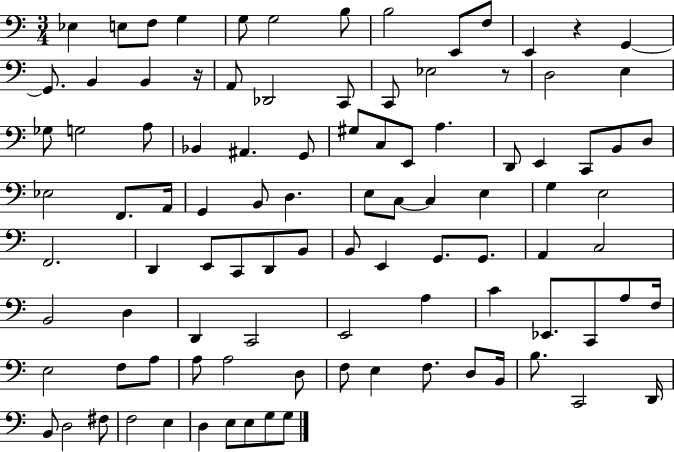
Eb3/q E3/e F3/e G3/q G3/e G3/h B3/e B3/h E2/e F3/e E2/q R/q G2/q G2/e. B2/q B2/q R/s A2/e Db2/h C2/e C2/e Eb3/h R/e D3/h E3/q Gb3/e G3/h A3/e Bb2/q A#2/q. G2/e G#3/e C3/e E2/e A3/q. D2/e E2/q C2/e B2/e D3/e Eb3/h F2/e. A2/s G2/q B2/e D3/q. E3/e C3/e C3/q E3/q G3/q E3/h F2/h. D2/q E2/e C2/e D2/e B2/e B2/e E2/q G2/e. G2/e. A2/q C3/h B2/h D3/q D2/q C2/h E2/h A3/q C4/q Eb2/e. C2/e A3/e F3/s E3/h F3/e A3/e A3/e A3/h D3/e F3/e E3/q F3/e. D3/e B2/s B3/e. C2/h D2/s B2/e D3/h F#3/e F3/h E3/q D3/q E3/e E3/e G3/e G3/e